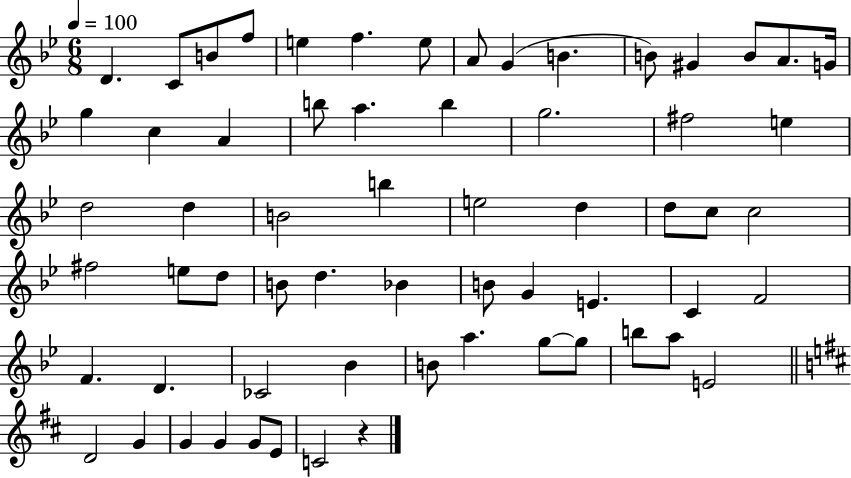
D4/q. C4/e B4/e F5/e E5/q F5/q. E5/e A4/e G4/q B4/q. B4/e G#4/q B4/e A4/e. G4/s G5/q C5/q A4/q B5/e A5/q. B5/q G5/h. F#5/h E5/q D5/h D5/q B4/h B5/q E5/h D5/q D5/e C5/e C5/h F#5/h E5/e D5/e B4/e D5/q. Bb4/q B4/e G4/q E4/q. C4/q F4/h F4/q. D4/q. Cb4/h Bb4/q B4/e A5/q. G5/e G5/e B5/e A5/e E4/h D4/h G4/q G4/q G4/q G4/e E4/e C4/h R/q